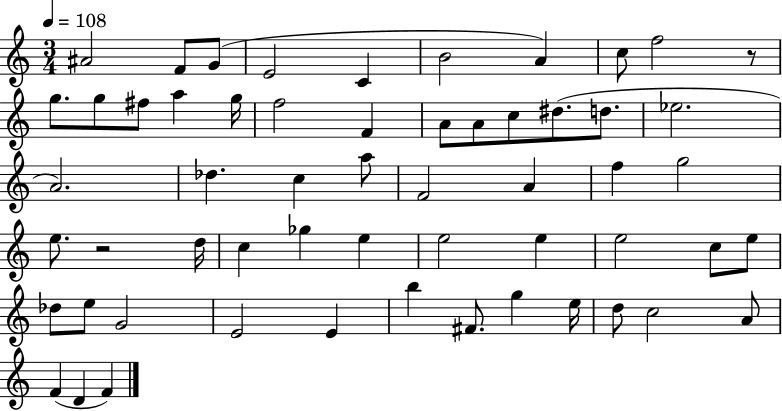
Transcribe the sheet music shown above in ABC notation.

X:1
T:
M:3/4
L:1/8
Q:1/4=108
K:C
^A4 F (G | E4 C2 | B4 A2) | c f4 z |
g3/2 g ^f a2 g/2 | f4 F2 | A A c (^d3/2 =d3/2 | _e6 |
A6) | _d3 c2 a | F4 A2 | f2 g4 |
e3/2 z4 d/2 | c2 _g2 e2 | e4 e2 | e4 c e |
_d e G4 | E4 E2 | b2 ^F3/2 g2 e/2 | d c4 A |
(F2 D2 F2) |]